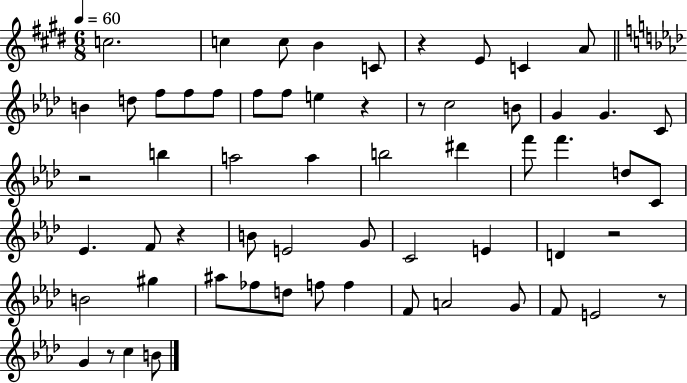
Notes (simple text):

C5/h. C5/q C5/e B4/q C4/e R/q E4/e C4/q A4/e B4/q D5/e F5/e F5/e F5/e F5/e F5/e E5/q R/q R/e C5/h B4/e G4/q G4/q. C4/e R/h B5/q A5/h A5/q B5/h D#6/q F6/e F6/q. D5/e C4/e Eb4/q. F4/e R/q B4/e E4/h G4/e C4/h E4/q D4/q R/h B4/h G#5/q A#5/e Fb5/e D5/e F5/e F5/q F4/e A4/h G4/e F4/e E4/h R/e G4/q R/e C5/q B4/e